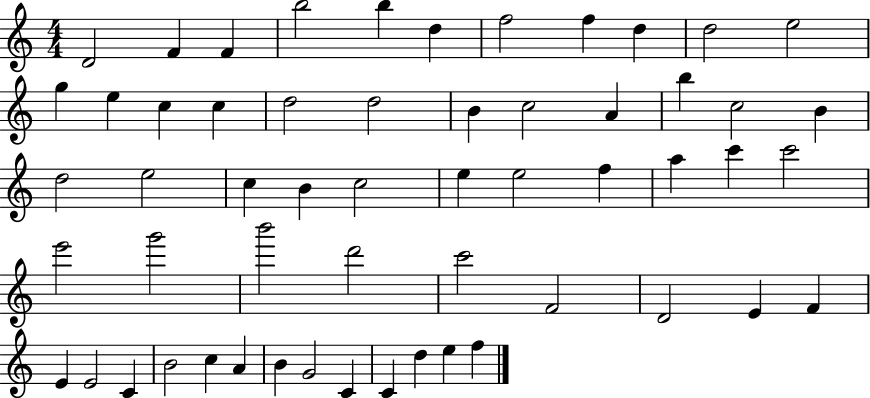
{
  \clef treble
  \numericTimeSignature
  \time 4/4
  \key c \major
  d'2 f'4 f'4 | b''2 b''4 d''4 | f''2 f''4 d''4 | d''2 e''2 | \break g''4 e''4 c''4 c''4 | d''2 d''2 | b'4 c''2 a'4 | b''4 c''2 b'4 | \break d''2 e''2 | c''4 b'4 c''2 | e''4 e''2 f''4 | a''4 c'''4 c'''2 | \break e'''2 g'''2 | b'''2 d'''2 | c'''2 f'2 | d'2 e'4 f'4 | \break e'4 e'2 c'4 | b'2 c''4 a'4 | b'4 g'2 c'4 | c'4 d''4 e''4 f''4 | \break \bar "|."
}